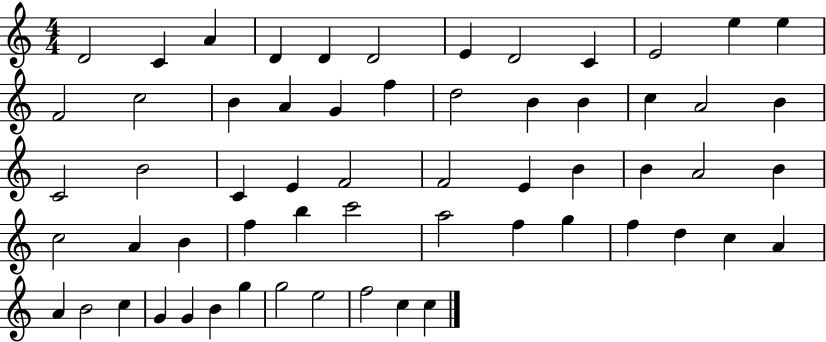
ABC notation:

X:1
T:
M:4/4
L:1/8
K:C
D4 C2 A2 | D2 D2 D4 | E2 D4 C2 | E4 e2 e2 |
F4 c4 | B2 A2 G2 f2 | d4 B2 B2 | c2 A4 B2 |
C4 B4 | C2 E2 F4 | F4 E2 B2 | B2 A4 B2 |
c4 A2 B2 | f2 b2 c'4 | a4 f2 g2 | f2 d2 c2 A2 |
A2 B4 c2 | G2 G2 B2 g2 | g4 e4 | f4 c2 c2 |]